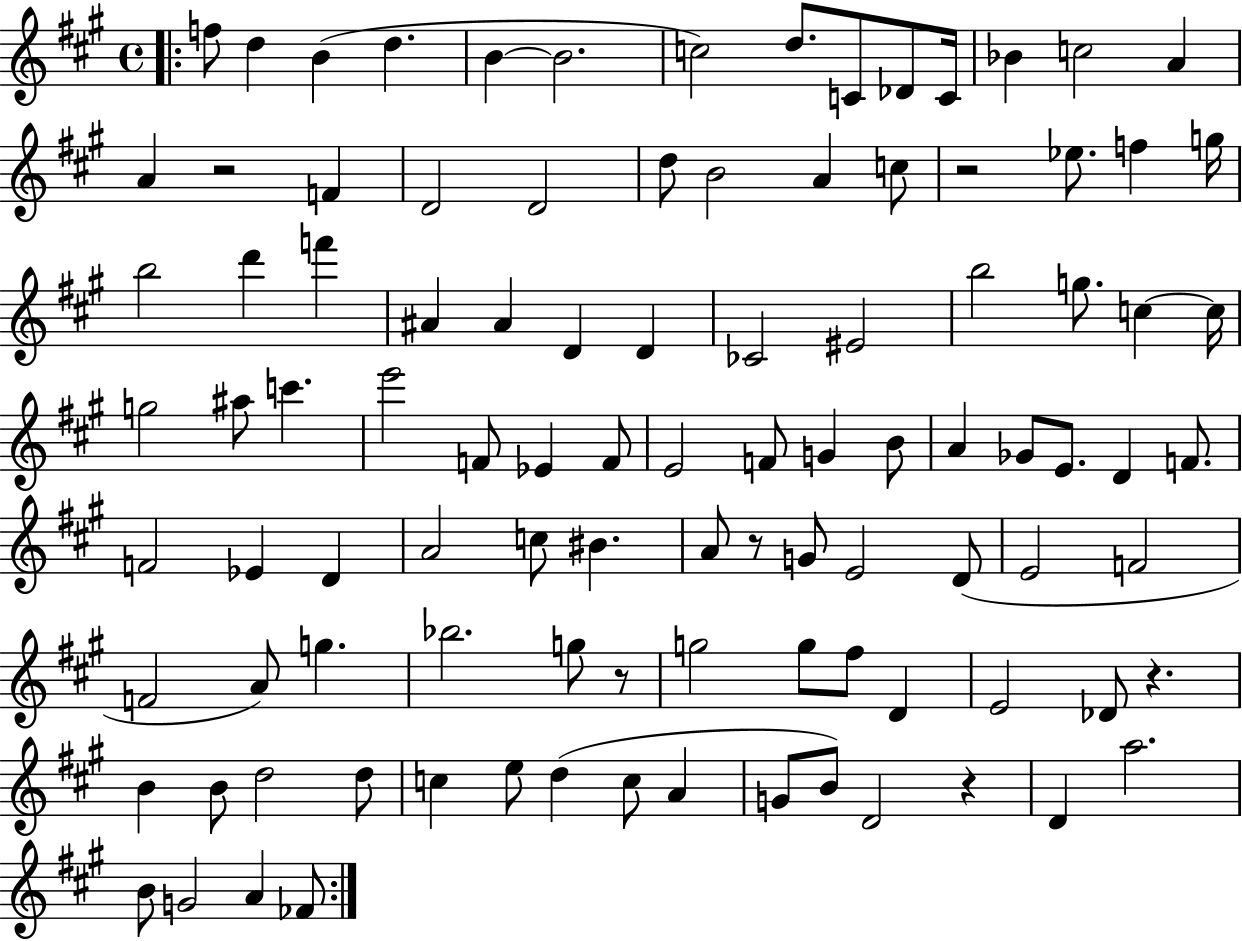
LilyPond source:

{
  \clef treble
  \time 4/4
  \defaultTimeSignature
  \key a \major
  \repeat volta 2 { \bar ".|:" f''8 d''4 b'4( d''4. | b'4~ b'2. | c''2) d''8. c'8 des'8 c'16 | bes'4 c''2 a'4 | \break a'4 r2 f'4 | d'2 d'2 | d''8 b'2 a'4 c''8 | r2 ees''8. f''4 g''16 | \break b''2 d'''4 f'''4 | ais'4 ais'4 d'4 d'4 | ces'2 eis'2 | b''2 g''8. c''4~ c''16 | \break g''2 ais''8 c'''4. | e'''2 f'8 ees'4 f'8 | e'2 f'8 g'4 b'8 | a'4 ges'8 e'8. d'4 f'8. | \break f'2 ees'4 d'4 | a'2 c''8 bis'4. | a'8 r8 g'8 e'2 d'8( | e'2 f'2 | \break f'2 a'8) g''4. | bes''2. g''8 r8 | g''2 g''8 fis''8 d'4 | e'2 des'8 r4. | \break b'4 b'8 d''2 d''8 | c''4 e''8 d''4( c''8 a'4 | g'8 b'8) d'2 r4 | d'4 a''2. | \break b'8 g'2 a'4 fes'8 | }
}